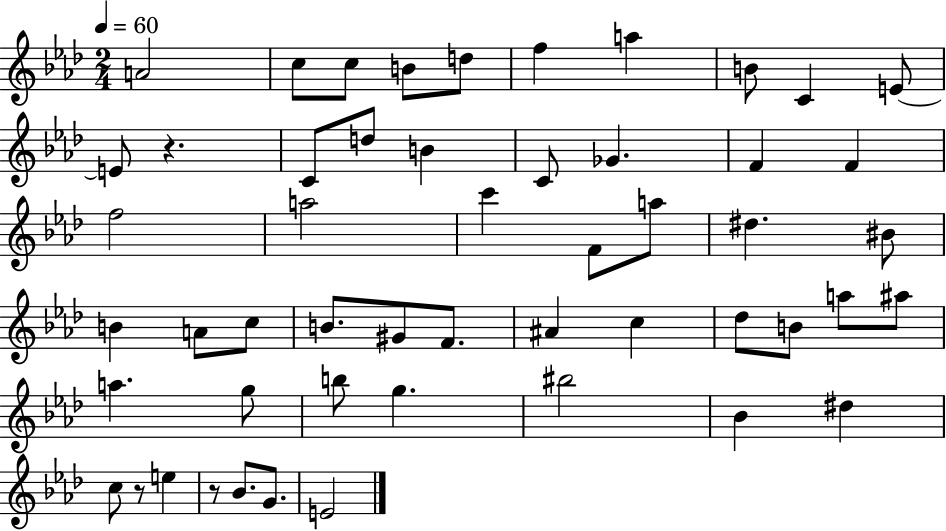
X:1
T:
M:2/4
L:1/8
Q:1/4=60
K:Ab
=A4 | c c =B =d | f2 =a2 | =B C2 =E- |
=E z3 | C =d =B2 | C _G3 | F2 F2 |
f4 | =a4 | c'2 F =a | ^d3 ^B |
=B2 =A c | =B3/2 ^G F3/2 | ^A2 c2 | d =B =a ^a |
=a3 g | =b g3 | ^b4 | B2 ^d2 |
c z =e2 | z B3/2 G3/2 | =E4 |]